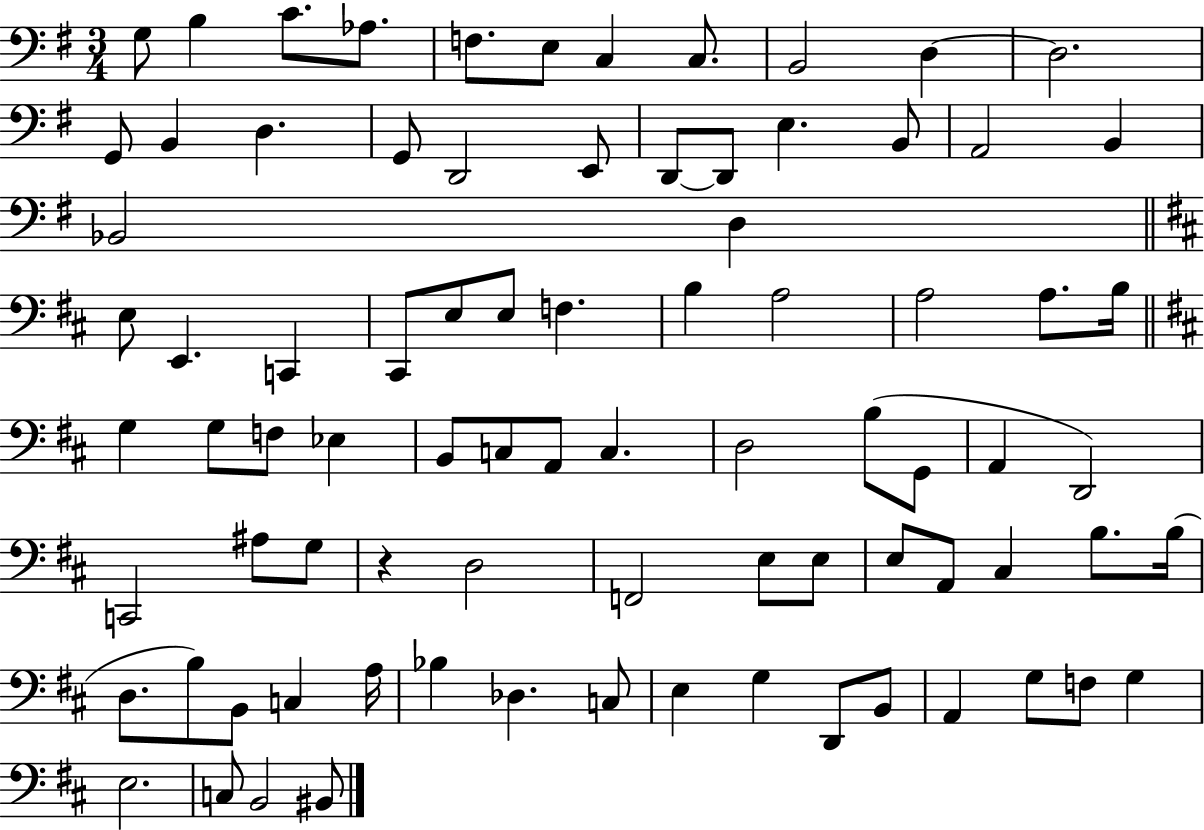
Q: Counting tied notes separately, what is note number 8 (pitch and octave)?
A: C3